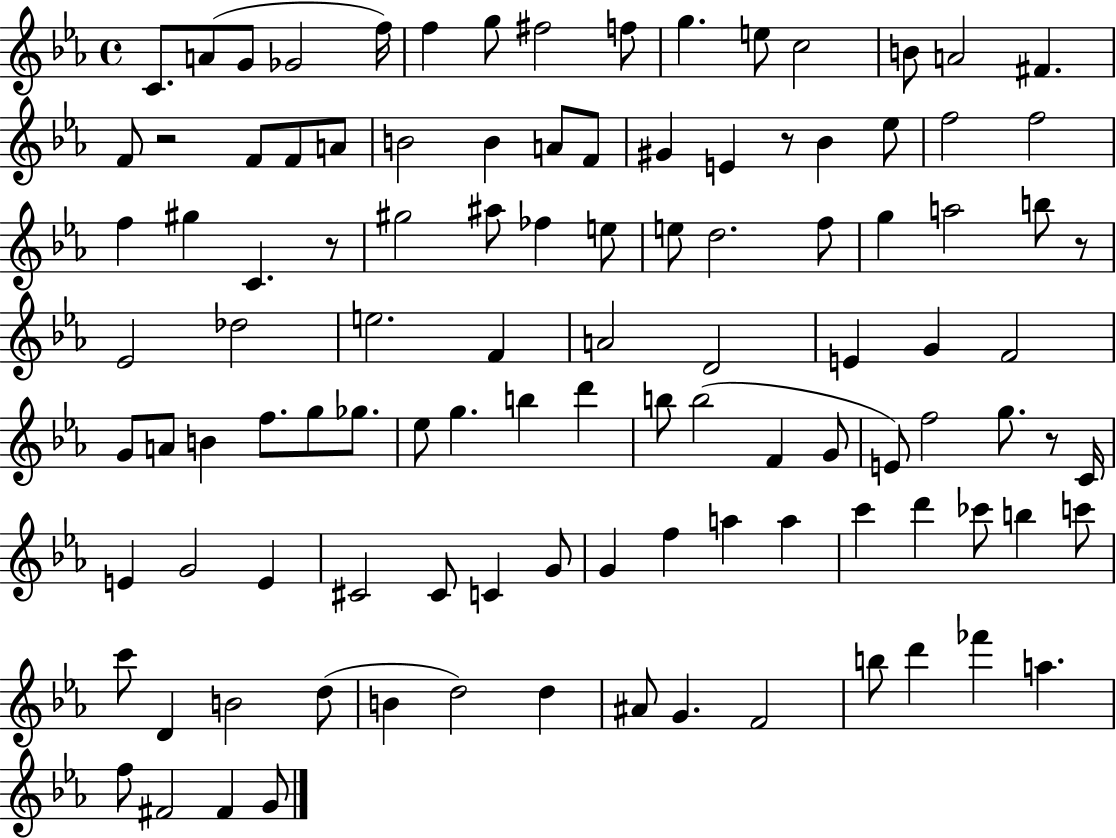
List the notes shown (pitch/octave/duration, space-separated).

C4/e. A4/e G4/e Gb4/h F5/s F5/q G5/e F#5/h F5/e G5/q. E5/e C5/h B4/e A4/h F#4/q. F4/e R/h F4/e F4/e A4/e B4/h B4/q A4/e F4/e G#4/q E4/q R/e Bb4/q Eb5/e F5/h F5/h F5/q G#5/q C4/q. R/e G#5/h A#5/e Fb5/q E5/e E5/e D5/h. F5/e G5/q A5/h B5/e R/e Eb4/h Db5/h E5/h. F4/q A4/h D4/h E4/q G4/q F4/h G4/e A4/e B4/q F5/e. G5/e Gb5/e. Eb5/e G5/q. B5/q D6/q B5/e B5/h F4/q G4/e E4/e F5/h G5/e. R/e C4/s E4/q G4/h E4/q C#4/h C#4/e C4/q G4/e G4/q F5/q A5/q A5/q C6/q D6/q Cb6/e B5/q C6/e C6/e D4/q B4/h D5/e B4/q D5/h D5/q A#4/e G4/q. F4/h B5/e D6/q Fb6/q A5/q. F5/e F#4/h F#4/q G4/e